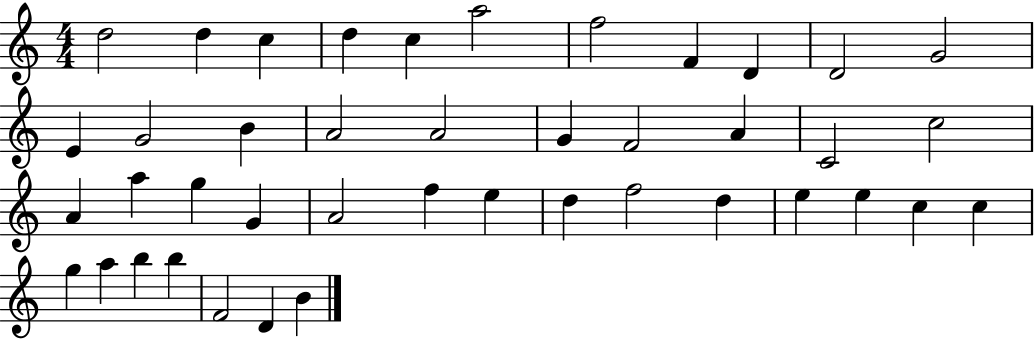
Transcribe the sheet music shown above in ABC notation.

X:1
T:
M:4/4
L:1/8
K:C
d4 d2 c2 | d2 c2 a4 | f4 F2 D2 | D4 G4 |
E2 G4 B2 | A4 A4 | G2 F4 A2 | C4 c4 |
A2 a2 g2 G2 | A4 f2 e2 | d2 f4 d2 | e2 e2 c2 c2 |
g2 a2 b2 b2 | F4 D2 B2 |]